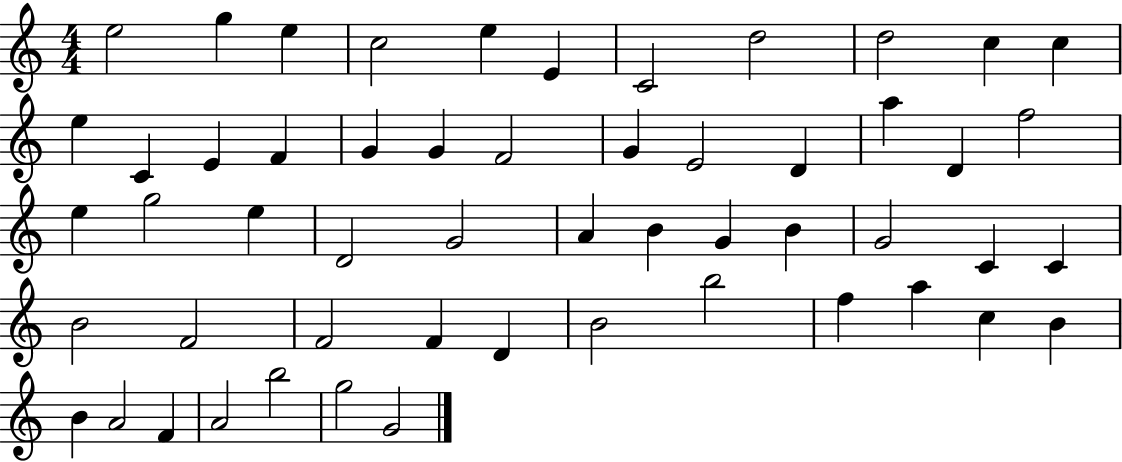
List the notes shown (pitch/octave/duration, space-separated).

E5/h G5/q E5/q C5/h E5/q E4/q C4/h D5/h D5/h C5/q C5/q E5/q C4/q E4/q F4/q G4/q G4/q F4/h G4/q E4/h D4/q A5/q D4/q F5/h E5/q G5/h E5/q D4/h G4/h A4/q B4/q G4/q B4/q G4/h C4/q C4/q B4/h F4/h F4/h F4/q D4/q B4/h B5/h F5/q A5/q C5/q B4/q B4/q A4/h F4/q A4/h B5/h G5/h G4/h